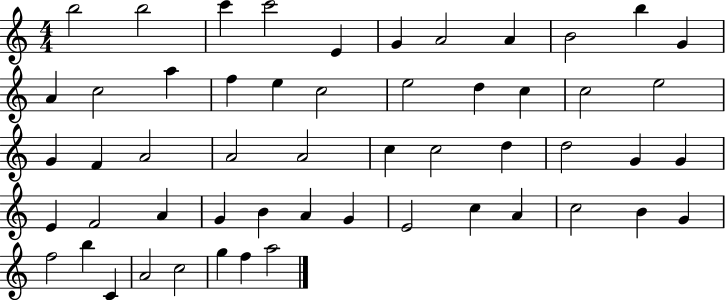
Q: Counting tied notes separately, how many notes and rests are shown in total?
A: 54